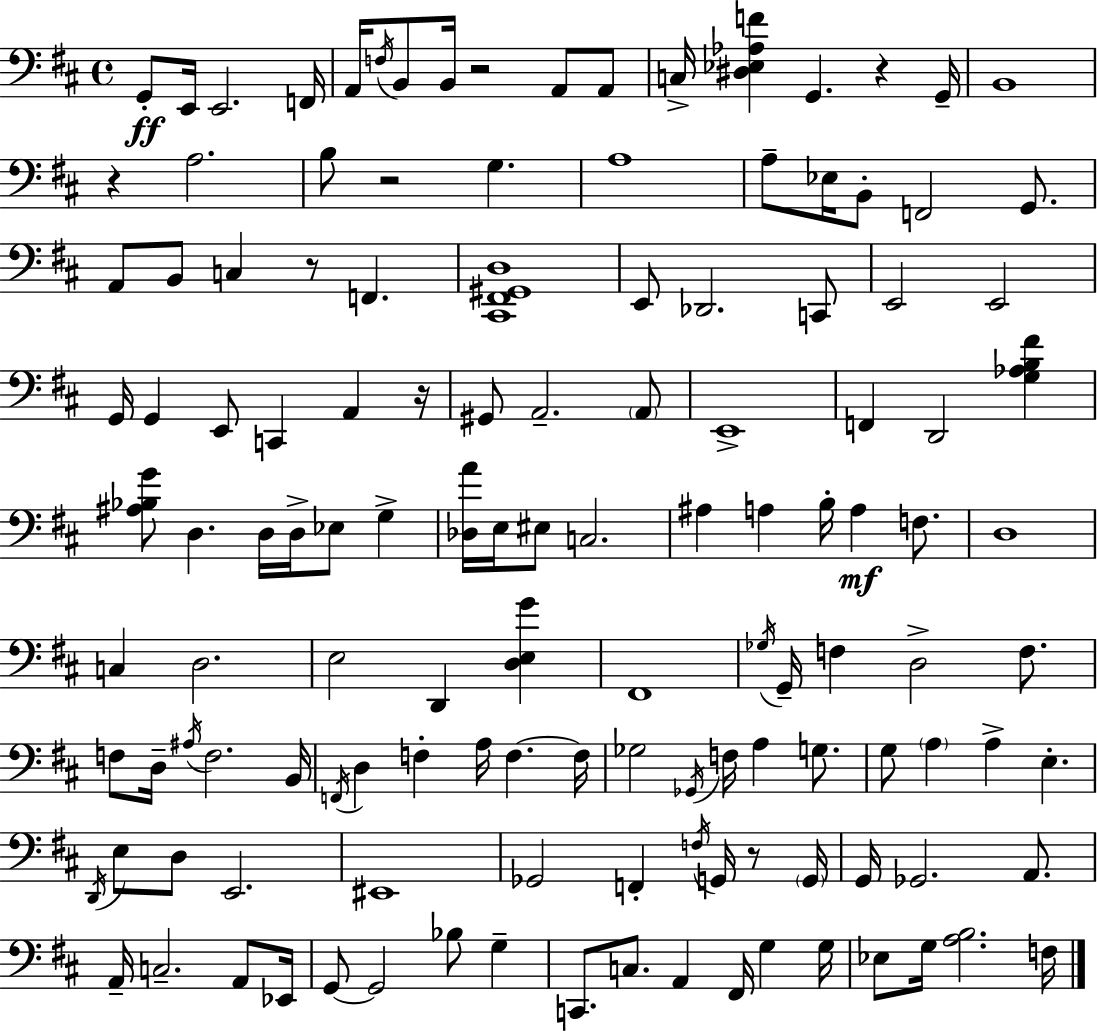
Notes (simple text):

G2/e E2/s E2/h. F2/s A2/s {F3/s} B2/e B2/s R/h A2/e A2/e C3/s [D#3,Eb3,Ab3,F4]/q G2/q. R/q G2/s B2/w R/q A3/h. B3/e R/h G3/q. A3/w A3/e Eb3/s B2/e F2/h G2/e. A2/e B2/e C3/q R/e F2/q. [C#2,F#2,G#2,D3]/w E2/e Db2/h. C2/e E2/h E2/h G2/s G2/q E2/e C2/q A2/q R/s G#2/e A2/h. A2/e E2/w F2/q D2/h [G3,Ab3,B3,F#4]/q [A#3,Bb3,G4]/e D3/q. D3/s D3/s Eb3/e G3/q [Db3,A4]/s E3/s E#3/e C3/h. A#3/q A3/q B3/s A3/q F3/e. D3/w C3/q D3/h. E3/h D2/q [D3,E3,G4]/q F#2/w {Gb3/s} G2/s F3/q D3/h F3/e. F3/e D3/s {A#3/s} F3/h. B2/s {F2/s} D3/q F3/q A3/s F3/q. F3/s Gb3/h {Gb2/s} F3/s A3/q G3/e. G3/e A3/q A3/q E3/q. {D2/s} E3/e D3/e E2/h. E#2/w Gb2/h F2/q {F3/s} G2/s R/e G2/s G2/s Gb2/h. A2/e. A2/s C3/h. A2/e Eb2/s G2/e G2/h Bb3/e G3/q C2/e. C3/e. A2/q F#2/s G3/q G3/s Eb3/e G3/s [A3,B3]/h. F3/s